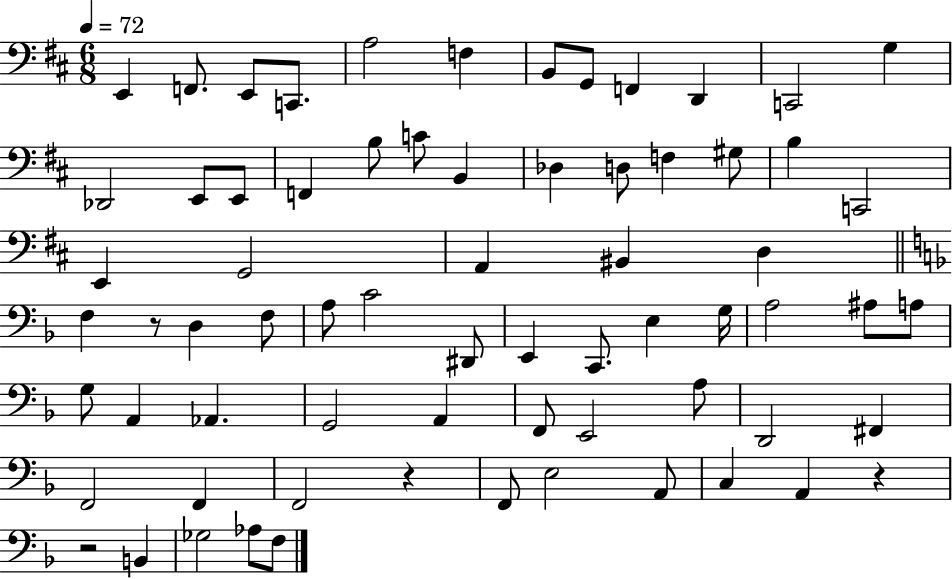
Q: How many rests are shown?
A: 4